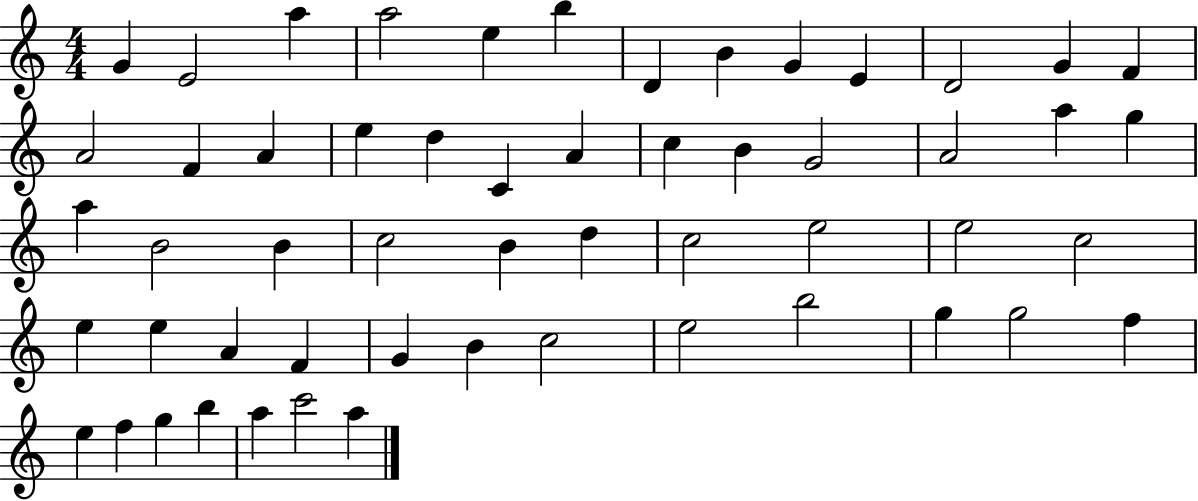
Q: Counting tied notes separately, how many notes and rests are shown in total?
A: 55